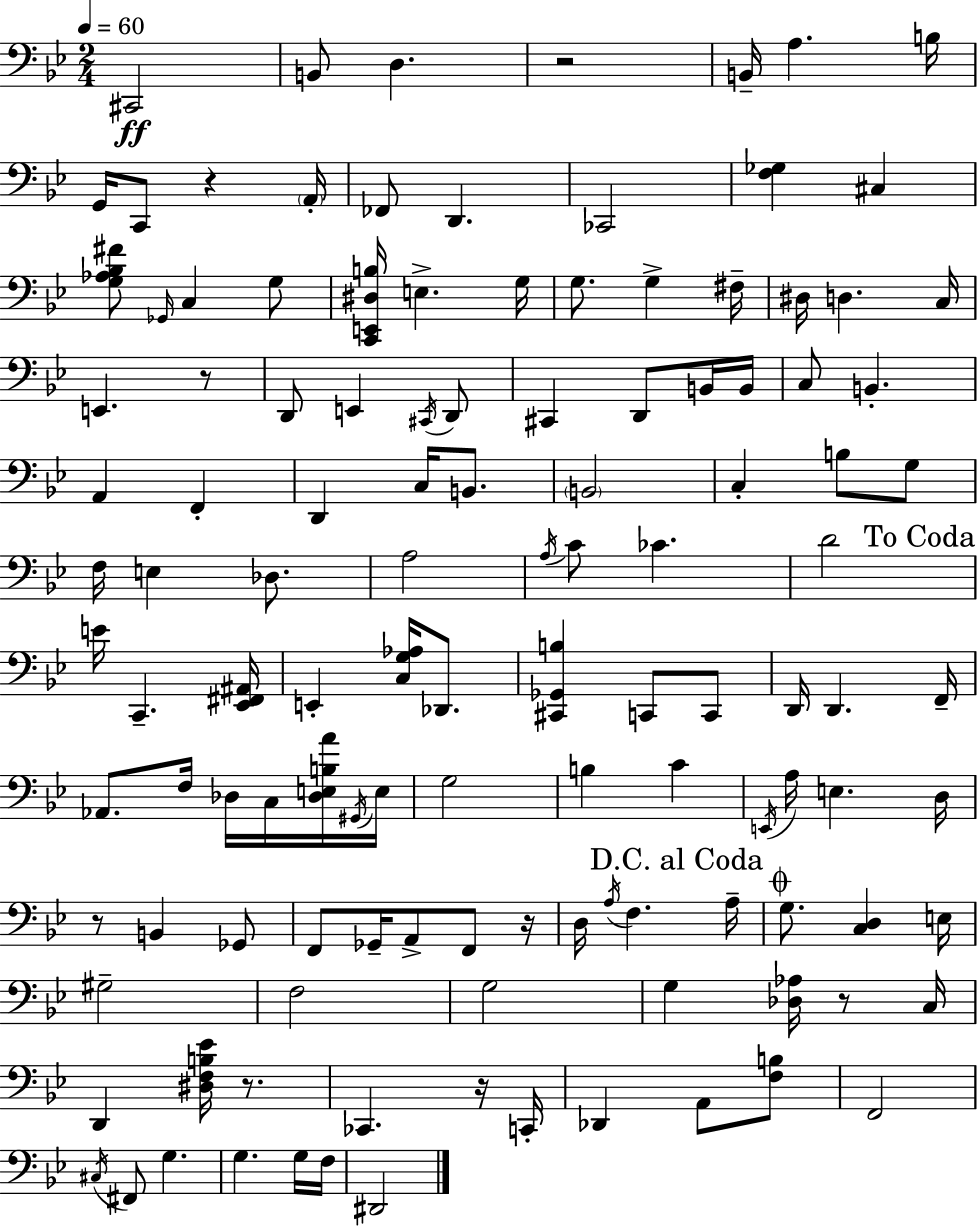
{
  \clef bass
  \numericTimeSignature
  \time 2/4
  \key bes \major
  \tempo 4 = 60
  cis,2\ff | b,8 d4. | r2 | b,16-- a4. b16 | \break g,16 c,8 r4 \parenthesize a,16-. | fes,8 d,4. | ces,2 | <f ges>4 cis4 | \break <g aes bes fis'>8 \grace { ges,16 } c4 g8 | <c, e, dis b>16 e4.-> g16 | g8. g4-> fis16-- | dis16 d4. c16 | \break e,4. r8 | d,8 e,4 \acciaccatura { cis,16 } d,8 | cis,4 d,8 b,16 b,16 | c8 b,4.-. | \break a,4 f,4-. | d,4 c16 b,8. | \parenthesize b,2 | c4-. b8 g8 | \break f16 e4 des8. | a2 | \acciaccatura { a16 } c'8 ces'4. | d'2 | \break \once \override Score.RehearsalMark.break-visibility = #begin-of-line-invisible \once \override Score.RehearsalMark.self-alignment-X = #RIGHT \mark "To Coda" e'16 c,4.-- <ees, fis, ais,>16 | e,4-. <c g aes>16 des,8. | <cis, ges, b>4 c,8 c,8 | d,16 d,4. f,16-- | \break aes,8. f16 des16 c16 <des e b a'>16 \acciaccatura { gis,16 } e16 | g2 | b4 c'4 | \acciaccatura { e,16 } a16 e4. d16 | \break r8 b,4 ges,8 | f,8 ges,16-- a,8-> f,8 r16 | d16 \acciaccatura { a16 } f4. a16-- | \once \override Score.RehearsalMark.break-visibility = #begin-of-line-invisible \once \override Score.RehearsalMark.self-alignment-X = #RIGHT \mark "D.C. al Coda" <>^\markup { \musicglyph "scripts.coda" } g8. <c d>4 e16 | \break gis2-- | f2 | g2 | g4 <des aes>16 r8 c16 | \break d,4 <dis f b ees'>16 r8. | ces,4. r16 c,16-. | des,4 a,8 <f b>8 | f,2 | \break \acciaccatura { cis16 } fis,8 g4. | g4. g16 f16 | dis,2 | \bar "|."
}